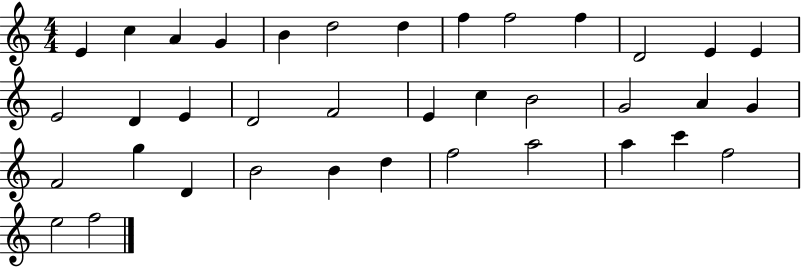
E4/q C5/q A4/q G4/q B4/q D5/h D5/q F5/q F5/h F5/q D4/h E4/q E4/q E4/h D4/q E4/q D4/h F4/h E4/q C5/q B4/h G4/h A4/q G4/q F4/h G5/q D4/q B4/h B4/q D5/q F5/h A5/h A5/q C6/q F5/h E5/h F5/h